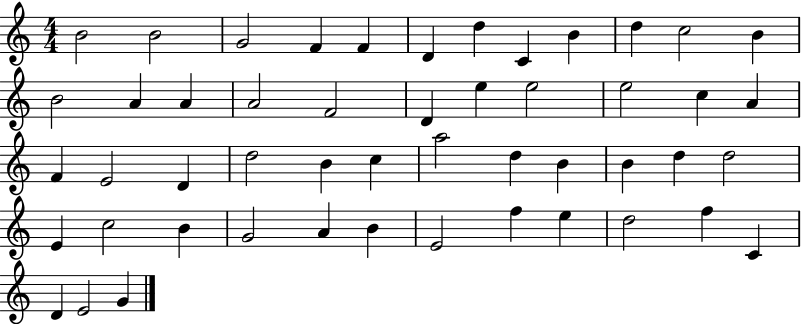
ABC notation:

X:1
T:
M:4/4
L:1/8
K:C
B4 B4 | G4 F2 F2 | D2 d2 C2 B2 | d2 c4 B2 |
B4 A2 A2 | A4 F4 | D2 e2 e4 | e4 c2 A2 |
F2 E4 D2 | d4 B2 c2 | a4 d2 B2 | B2 d2 d4 |
E2 c4 B2 | G4 A2 B2 | E4 f2 e2 | d4 f2 C2 |
D2 E4 G2 |]